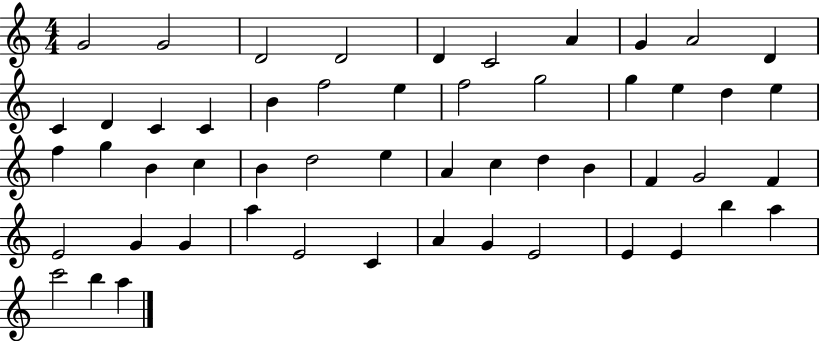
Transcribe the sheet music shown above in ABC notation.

X:1
T:
M:4/4
L:1/8
K:C
G4 G4 | D4 D4 | D2 C4 A2 | G2 A4 D2 |
C2 D2 C2 C2 | B2 f4 e2 | f4 g4 | g2 e2 d2 e2 |
f2 g2 B2 c2 | B2 d4 e2 | A2 c2 d2 B2 | F2 G4 F2 |
E4 G2 G2 | a2 E4 C2 | A2 G2 E4 | E2 E2 b2 a2 |
c'4 b2 a2 |]